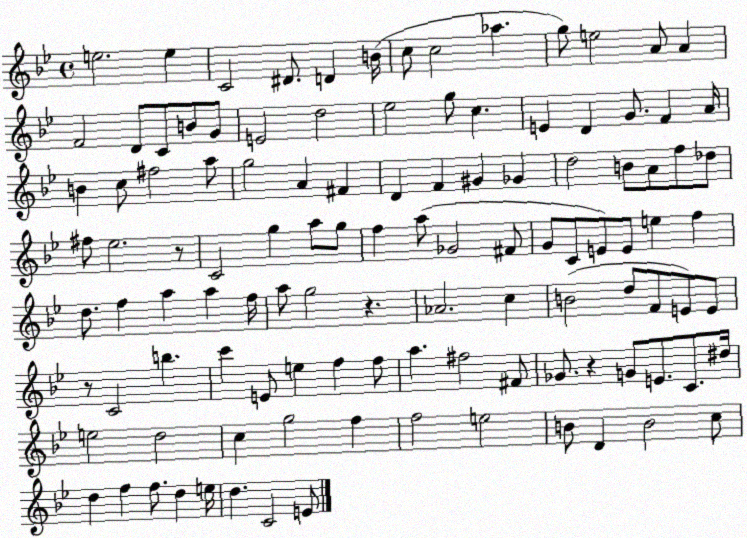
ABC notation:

X:1
T:
M:C
L:1/8
K:Bb
=e6 =e2 | C4 ^D3/2 =D2 (=B/2 | c c4 _a3 | g) =e4 A A2 |
F4 D C =B G | =E4 d4 | e4 g c3 | =E2 D2 G3/2 F2 A/2 |
=B2 c ^f4 a | g4 A2 ^F2 | D2 F2 ^G2 _G2 | d4 =B A f _d |
^f e6 z | C4 g2 a g | f2 (a _G4 ^F | G C =E) =E =e2 f2 |
d3/2 f2 a2 a2 f/2 | a g4 z3 | _A6 c2 | (=B4 d F =E) =E |
z C4 =b3 | c'2 =E =e2 f2 f | a3 ^f4 ^F | _G3/2 z2 =G =E3/2 C3/2 ^d/2 |
=e4 d4 | c2 g4 f2 | f4 =e4 | =B D2 =B4 c |
d2 f2 f3/2 d2 =e/2 | d3 C4 =E |]